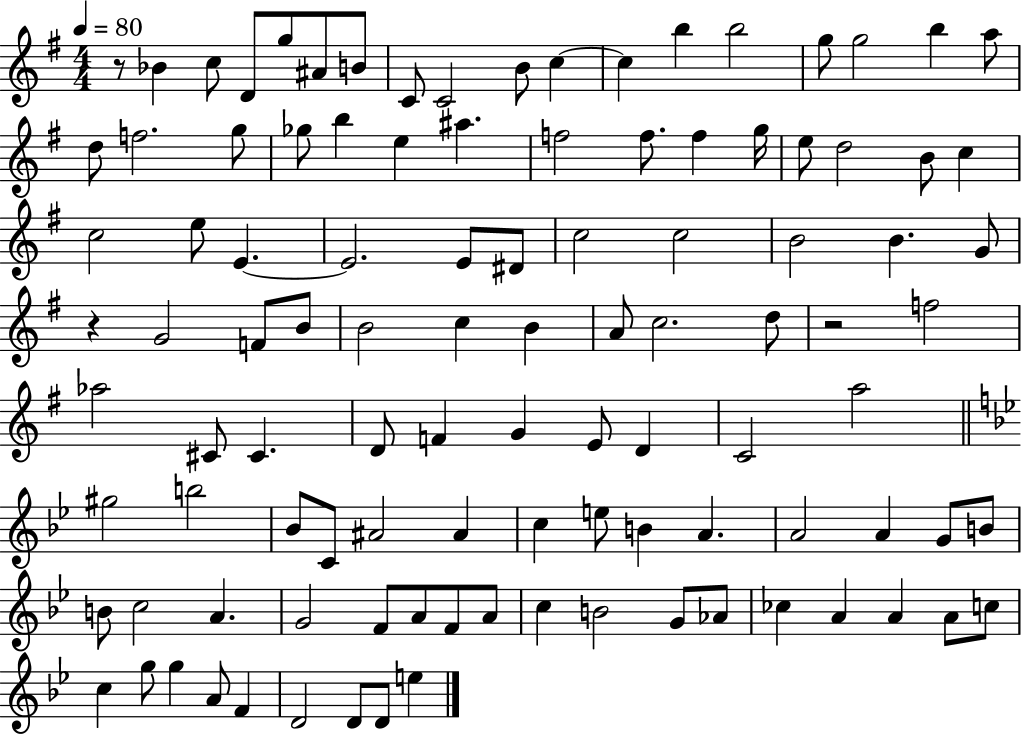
R/e Bb4/q C5/e D4/e G5/e A#4/e B4/e C4/e C4/h B4/e C5/q C5/q B5/q B5/h G5/e G5/h B5/q A5/e D5/e F5/h. G5/e Gb5/e B5/q E5/q A#5/q. F5/h F5/e. F5/q G5/s E5/e D5/h B4/e C5/q C5/h E5/e E4/q. E4/h. E4/e D#4/e C5/h C5/h B4/h B4/q. G4/e R/q G4/h F4/e B4/e B4/h C5/q B4/q A4/e C5/h. D5/e R/h F5/h Ab5/h C#4/e C#4/q. D4/e F4/q G4/q E4/e D4/q C4/h A5/h G#5/h B5/h Bb4/e C4/e A#4/h A#4/q C5/q E5/e B4/q A4/q. A4/h A4/q G4/e B4/e B4/e C5/h A4/q. G4/h F4/e A4/e F4/e A4/e C5/q B4/h G4/e Ab4/e Cb5/q A4/q A4/q A4/e C5/e C5/q G5/e G5/q A4/e F4/q D4/h D4/e D4/e E5/q